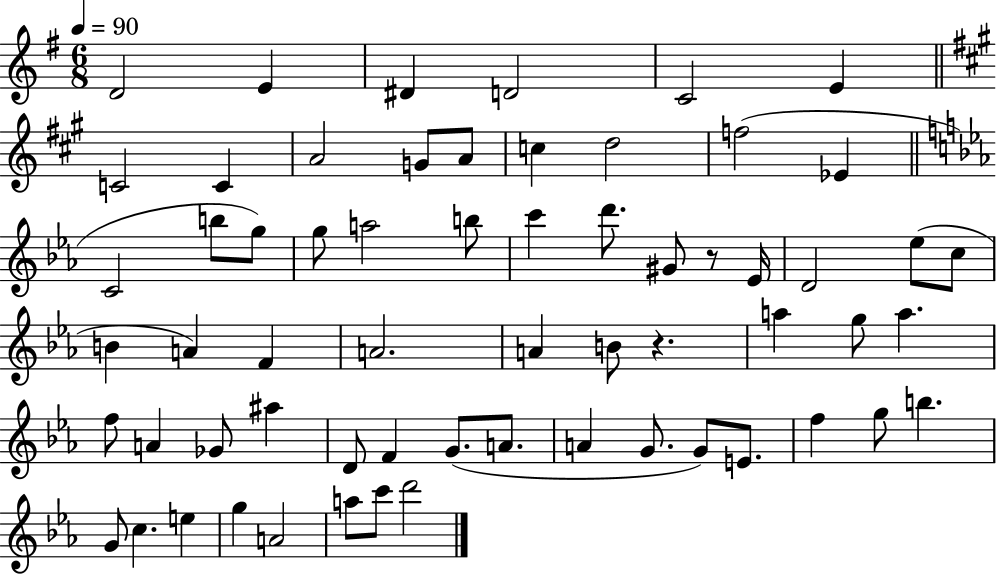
D4/h E4/q D#4/q D4/h C4/h E4/q C4/h C4/q A4/h G4/e A4/e C5/q D5/h F5/h Eb4/q C4/h B5/e G5/e G5/e A5/h B5/e C6/q D6/e. G#4/e R/e Eb4/s D4/h Eb5/e C5/e B4/q A4/q F4/q A4/h. A4/q B4/e R/q. A5/q G5/e A5/q. F5/e A4/q Gb4/e A#5/q D4/e F4/q G4/e. A4/e. A4/q G4/e. G4/e E4/e. F5/q G5/e B5/q. G4/e C5/q. E5/q G5/q A4/h A5/e C6/e D6/h